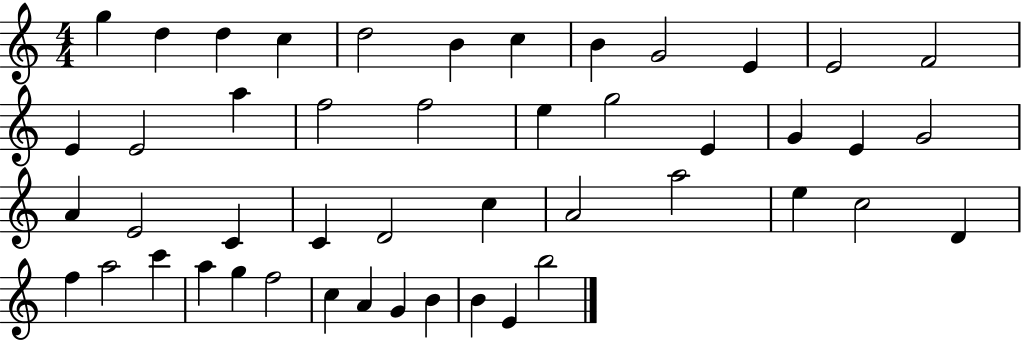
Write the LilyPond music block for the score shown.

{
  \clef treble
  \numericTimeSignature
  \time 4/4
  \key c \major
  g''4 d''4 d''4 c''4 | d''2 b'4 c''4 | b'4 g'2 e'4 | e'2 f'2 | \break e'4 e'2 a''4 | f''2 f''2 | e''4 g''2 e'4 | g'4 e'4 g'2 | \break a'4 e'2 c'4 | c'4 d'2 c''4 | a'2 a''2 | e''4 c''2 d'4 | \break f''4 a''2 c'''4 | a''4 g''4 f''2 | c''4 a'4 g'4 b'4 | b'4 e'4 b''2 | \break \bar "|."
}